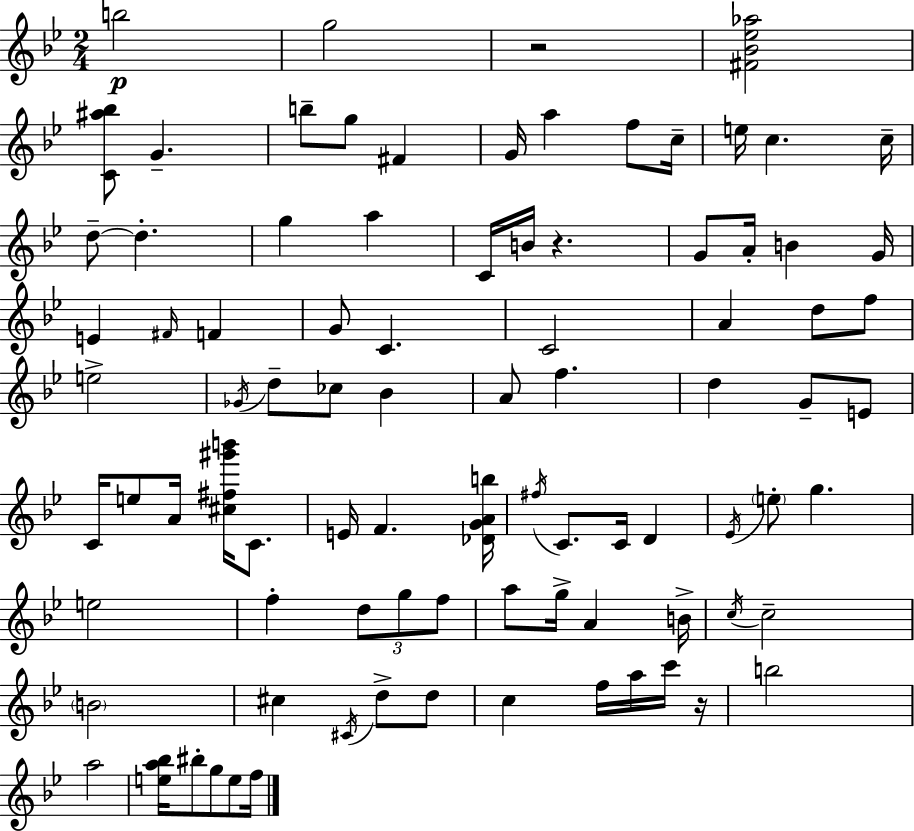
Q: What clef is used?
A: treble